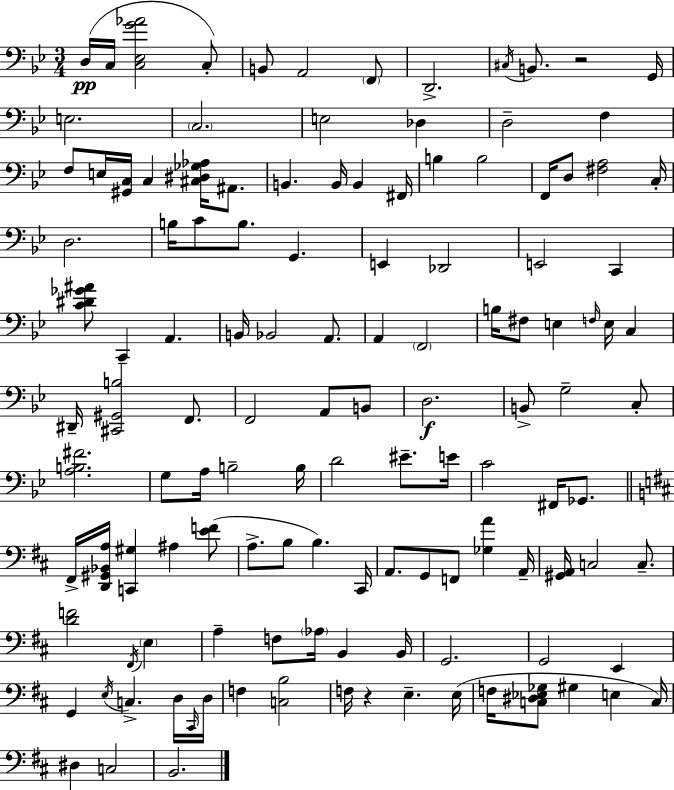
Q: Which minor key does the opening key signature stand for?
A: G minor